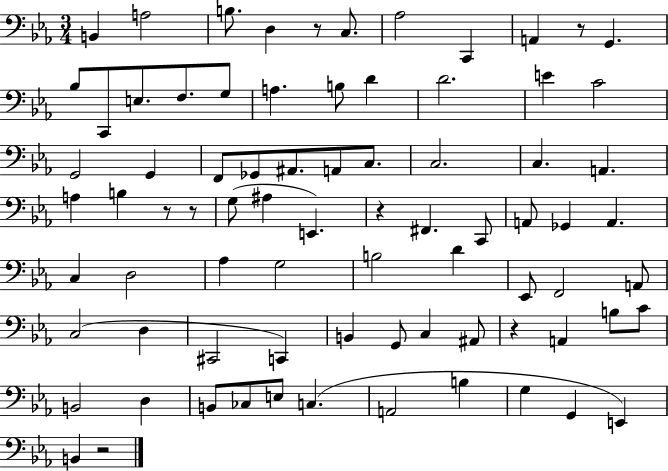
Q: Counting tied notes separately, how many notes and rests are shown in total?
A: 79